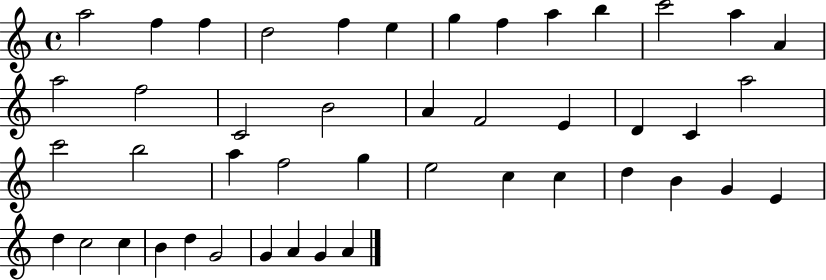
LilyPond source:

{
  \clef treble
  \time 4/4
  \defaultTimeSignature
  \key c \major
  a''2 f''4 f''4 | d''2 f''4 e''4 | g''4 f''4 a''4 b''4 | c'''2 a''4 a'4 | \break a''2 f''2 | c'2 b'2 | a'4 f'2 e'4 | d'4 c'4 a''2 | \break c'''2 b''2 | a''4 f''2 g''4 | e''2 c''4 c''4 | d''4 b'4 g'4 e'4 | \break d''4 c''2 c''4 | b'4 d''4 g'2 | g'4 a'4 g'4 a'4 | \bar "|."
}